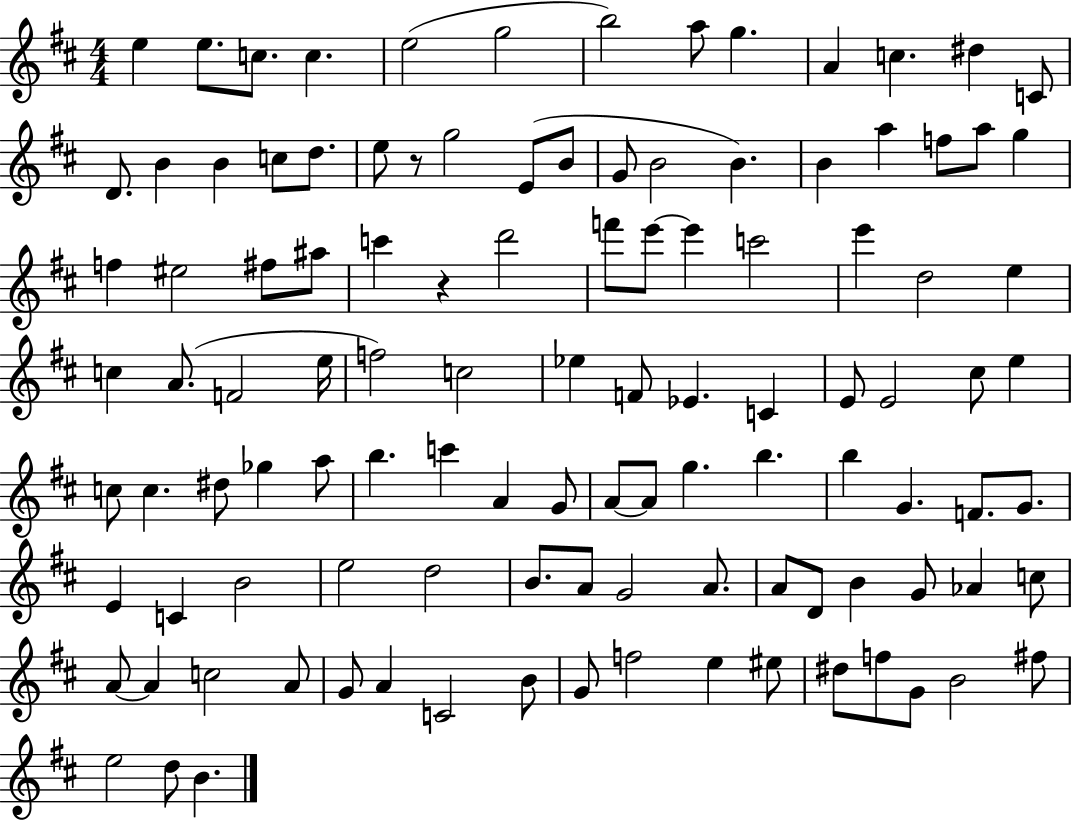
E5/q E5/e. C5/e. C5/q. E5/h G5/h B5/h A5/e G5/q. A4/q C5/q. D#5/q C4/e D4/e. B4/q B4/q C5/e D5/e. E5/e R/e G5/h E4/e B4/e G4/e B4/h B4/q. B4/q A5/q F5/e A5/e G5/q F5/q E#5/h F#5/e A#5/e C6/q R/q D6/h F6/e E6/e E6/q C6/h E6/q D5/h E5/q C5/q A4/e. F4/h E5/s F5/h C5/h Eb5/q F4/e Eb4/q. C4/q E4/e E4/h C#5/e E5/q C5/e C5/q. D#5/e Gb5/q A5/e B5/q. C6/q A4/q G4/e A4/e A4/e G5/q. B5/q. B5/q G4/q. F4/e. G4/e. E4/q C4/q B4/h E5/h D5/h B4/e. A4/e G4/h A4/e. A4/e D4/e B4/q G4/e Ab4/q C5/e A4/e A4/q C5/h A4/e G4/e A4/q C4/h B4/e G4/e F5/h E5/q E#5/e D#5/e F5/e G4/e B4/h F#5/e E5/h D5/e B4/q.